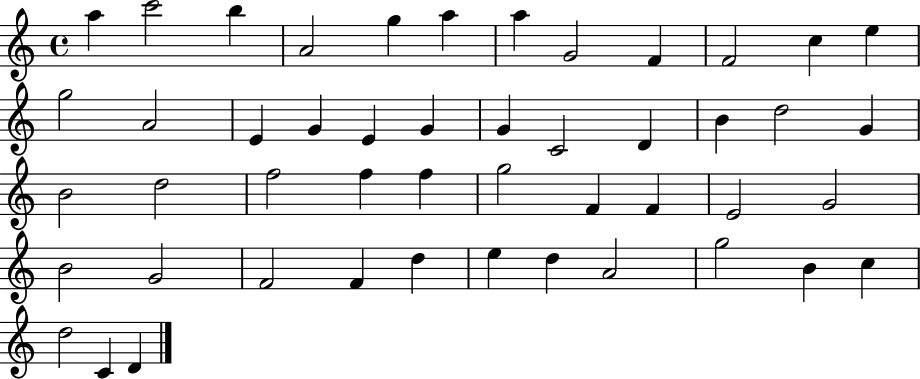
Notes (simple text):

A5/q C6/h B5/q A4/h G5/q A5/q A5/q G4/h F4/q F4/h C5/q E5/q G5/h A4/h E4/q G4/q E4/q G4/q G4/q C4/h D4/q B4/q D5/h G4/q B4/h D5/h F5/h F5/q F5/q G5/h F4/q F4/q E4/h G4/h B4/h G4/h F4/h F4/q D5/q E5/q D5/q A4/h G5/h B4/q C5/q D5/h C4/q D4/q